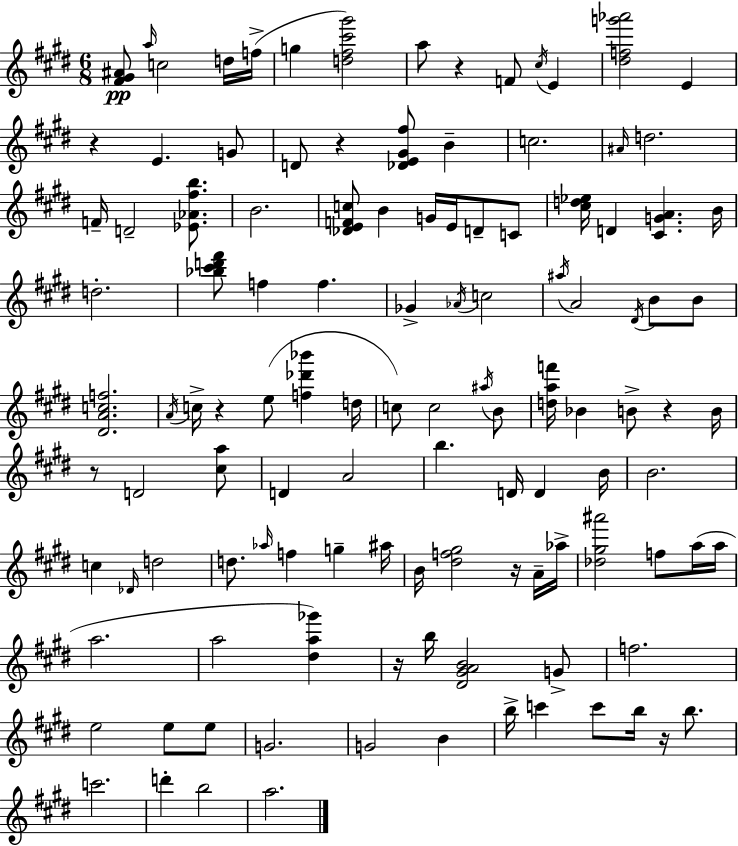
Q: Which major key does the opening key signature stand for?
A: E major